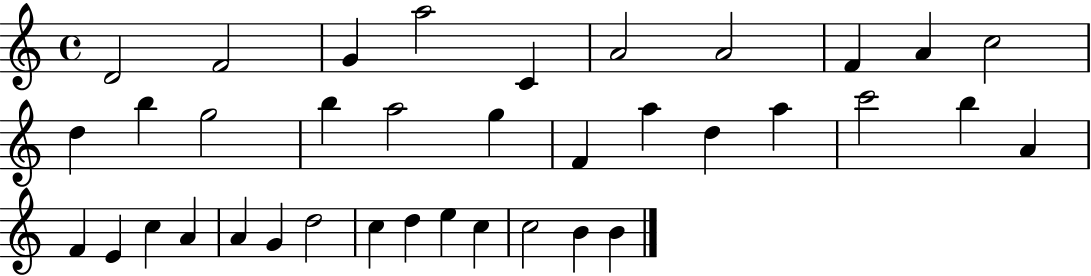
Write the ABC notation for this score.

X:1
T:
M:C
L:1/8
K:C
D4 F4 | G2 a4 C2 | A4 A4 | F2 A2 c4 |
d2 b2 g4 | b2 a4 g2 | F2 a2 d2 a2 | c'4 b2 A2 |
F2 E2 c2 A2 | A2 G2 d4 | c2 d2 e2 c2 | c4 B2 B2 |]